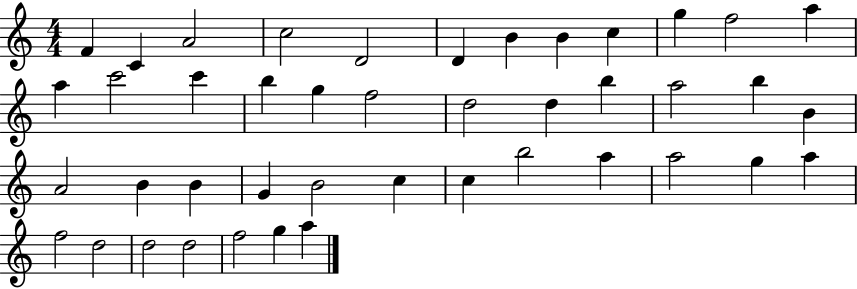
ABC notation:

X:1
T:
M:4/4
L:1/8
K:C
F2 C2 A4 | c4 D4 | D2 B2 B2 c2 | g2 f4 a2 |
a2 c'4 c'2 | b2 g2 f4 | d4 d2 b2 | a4 b2 B2 |
A4 B2 B2 | G2 B4 c2 | c2 b4 a2 | a4 g2 a2 |
f4 d4 | d4 d4 | f4 g2 a2 |]